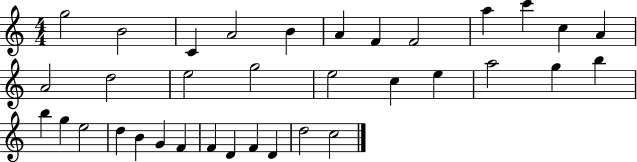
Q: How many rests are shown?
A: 0